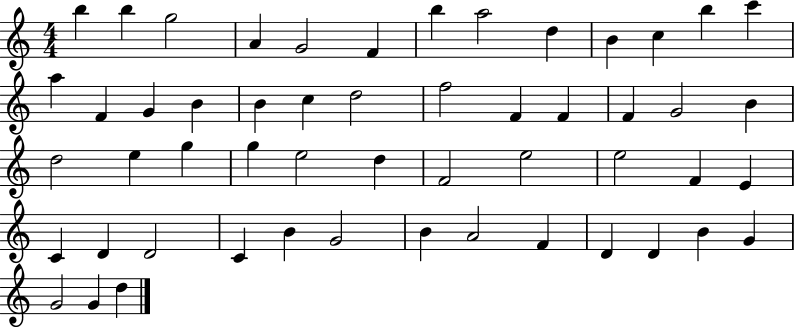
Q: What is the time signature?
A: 4/4